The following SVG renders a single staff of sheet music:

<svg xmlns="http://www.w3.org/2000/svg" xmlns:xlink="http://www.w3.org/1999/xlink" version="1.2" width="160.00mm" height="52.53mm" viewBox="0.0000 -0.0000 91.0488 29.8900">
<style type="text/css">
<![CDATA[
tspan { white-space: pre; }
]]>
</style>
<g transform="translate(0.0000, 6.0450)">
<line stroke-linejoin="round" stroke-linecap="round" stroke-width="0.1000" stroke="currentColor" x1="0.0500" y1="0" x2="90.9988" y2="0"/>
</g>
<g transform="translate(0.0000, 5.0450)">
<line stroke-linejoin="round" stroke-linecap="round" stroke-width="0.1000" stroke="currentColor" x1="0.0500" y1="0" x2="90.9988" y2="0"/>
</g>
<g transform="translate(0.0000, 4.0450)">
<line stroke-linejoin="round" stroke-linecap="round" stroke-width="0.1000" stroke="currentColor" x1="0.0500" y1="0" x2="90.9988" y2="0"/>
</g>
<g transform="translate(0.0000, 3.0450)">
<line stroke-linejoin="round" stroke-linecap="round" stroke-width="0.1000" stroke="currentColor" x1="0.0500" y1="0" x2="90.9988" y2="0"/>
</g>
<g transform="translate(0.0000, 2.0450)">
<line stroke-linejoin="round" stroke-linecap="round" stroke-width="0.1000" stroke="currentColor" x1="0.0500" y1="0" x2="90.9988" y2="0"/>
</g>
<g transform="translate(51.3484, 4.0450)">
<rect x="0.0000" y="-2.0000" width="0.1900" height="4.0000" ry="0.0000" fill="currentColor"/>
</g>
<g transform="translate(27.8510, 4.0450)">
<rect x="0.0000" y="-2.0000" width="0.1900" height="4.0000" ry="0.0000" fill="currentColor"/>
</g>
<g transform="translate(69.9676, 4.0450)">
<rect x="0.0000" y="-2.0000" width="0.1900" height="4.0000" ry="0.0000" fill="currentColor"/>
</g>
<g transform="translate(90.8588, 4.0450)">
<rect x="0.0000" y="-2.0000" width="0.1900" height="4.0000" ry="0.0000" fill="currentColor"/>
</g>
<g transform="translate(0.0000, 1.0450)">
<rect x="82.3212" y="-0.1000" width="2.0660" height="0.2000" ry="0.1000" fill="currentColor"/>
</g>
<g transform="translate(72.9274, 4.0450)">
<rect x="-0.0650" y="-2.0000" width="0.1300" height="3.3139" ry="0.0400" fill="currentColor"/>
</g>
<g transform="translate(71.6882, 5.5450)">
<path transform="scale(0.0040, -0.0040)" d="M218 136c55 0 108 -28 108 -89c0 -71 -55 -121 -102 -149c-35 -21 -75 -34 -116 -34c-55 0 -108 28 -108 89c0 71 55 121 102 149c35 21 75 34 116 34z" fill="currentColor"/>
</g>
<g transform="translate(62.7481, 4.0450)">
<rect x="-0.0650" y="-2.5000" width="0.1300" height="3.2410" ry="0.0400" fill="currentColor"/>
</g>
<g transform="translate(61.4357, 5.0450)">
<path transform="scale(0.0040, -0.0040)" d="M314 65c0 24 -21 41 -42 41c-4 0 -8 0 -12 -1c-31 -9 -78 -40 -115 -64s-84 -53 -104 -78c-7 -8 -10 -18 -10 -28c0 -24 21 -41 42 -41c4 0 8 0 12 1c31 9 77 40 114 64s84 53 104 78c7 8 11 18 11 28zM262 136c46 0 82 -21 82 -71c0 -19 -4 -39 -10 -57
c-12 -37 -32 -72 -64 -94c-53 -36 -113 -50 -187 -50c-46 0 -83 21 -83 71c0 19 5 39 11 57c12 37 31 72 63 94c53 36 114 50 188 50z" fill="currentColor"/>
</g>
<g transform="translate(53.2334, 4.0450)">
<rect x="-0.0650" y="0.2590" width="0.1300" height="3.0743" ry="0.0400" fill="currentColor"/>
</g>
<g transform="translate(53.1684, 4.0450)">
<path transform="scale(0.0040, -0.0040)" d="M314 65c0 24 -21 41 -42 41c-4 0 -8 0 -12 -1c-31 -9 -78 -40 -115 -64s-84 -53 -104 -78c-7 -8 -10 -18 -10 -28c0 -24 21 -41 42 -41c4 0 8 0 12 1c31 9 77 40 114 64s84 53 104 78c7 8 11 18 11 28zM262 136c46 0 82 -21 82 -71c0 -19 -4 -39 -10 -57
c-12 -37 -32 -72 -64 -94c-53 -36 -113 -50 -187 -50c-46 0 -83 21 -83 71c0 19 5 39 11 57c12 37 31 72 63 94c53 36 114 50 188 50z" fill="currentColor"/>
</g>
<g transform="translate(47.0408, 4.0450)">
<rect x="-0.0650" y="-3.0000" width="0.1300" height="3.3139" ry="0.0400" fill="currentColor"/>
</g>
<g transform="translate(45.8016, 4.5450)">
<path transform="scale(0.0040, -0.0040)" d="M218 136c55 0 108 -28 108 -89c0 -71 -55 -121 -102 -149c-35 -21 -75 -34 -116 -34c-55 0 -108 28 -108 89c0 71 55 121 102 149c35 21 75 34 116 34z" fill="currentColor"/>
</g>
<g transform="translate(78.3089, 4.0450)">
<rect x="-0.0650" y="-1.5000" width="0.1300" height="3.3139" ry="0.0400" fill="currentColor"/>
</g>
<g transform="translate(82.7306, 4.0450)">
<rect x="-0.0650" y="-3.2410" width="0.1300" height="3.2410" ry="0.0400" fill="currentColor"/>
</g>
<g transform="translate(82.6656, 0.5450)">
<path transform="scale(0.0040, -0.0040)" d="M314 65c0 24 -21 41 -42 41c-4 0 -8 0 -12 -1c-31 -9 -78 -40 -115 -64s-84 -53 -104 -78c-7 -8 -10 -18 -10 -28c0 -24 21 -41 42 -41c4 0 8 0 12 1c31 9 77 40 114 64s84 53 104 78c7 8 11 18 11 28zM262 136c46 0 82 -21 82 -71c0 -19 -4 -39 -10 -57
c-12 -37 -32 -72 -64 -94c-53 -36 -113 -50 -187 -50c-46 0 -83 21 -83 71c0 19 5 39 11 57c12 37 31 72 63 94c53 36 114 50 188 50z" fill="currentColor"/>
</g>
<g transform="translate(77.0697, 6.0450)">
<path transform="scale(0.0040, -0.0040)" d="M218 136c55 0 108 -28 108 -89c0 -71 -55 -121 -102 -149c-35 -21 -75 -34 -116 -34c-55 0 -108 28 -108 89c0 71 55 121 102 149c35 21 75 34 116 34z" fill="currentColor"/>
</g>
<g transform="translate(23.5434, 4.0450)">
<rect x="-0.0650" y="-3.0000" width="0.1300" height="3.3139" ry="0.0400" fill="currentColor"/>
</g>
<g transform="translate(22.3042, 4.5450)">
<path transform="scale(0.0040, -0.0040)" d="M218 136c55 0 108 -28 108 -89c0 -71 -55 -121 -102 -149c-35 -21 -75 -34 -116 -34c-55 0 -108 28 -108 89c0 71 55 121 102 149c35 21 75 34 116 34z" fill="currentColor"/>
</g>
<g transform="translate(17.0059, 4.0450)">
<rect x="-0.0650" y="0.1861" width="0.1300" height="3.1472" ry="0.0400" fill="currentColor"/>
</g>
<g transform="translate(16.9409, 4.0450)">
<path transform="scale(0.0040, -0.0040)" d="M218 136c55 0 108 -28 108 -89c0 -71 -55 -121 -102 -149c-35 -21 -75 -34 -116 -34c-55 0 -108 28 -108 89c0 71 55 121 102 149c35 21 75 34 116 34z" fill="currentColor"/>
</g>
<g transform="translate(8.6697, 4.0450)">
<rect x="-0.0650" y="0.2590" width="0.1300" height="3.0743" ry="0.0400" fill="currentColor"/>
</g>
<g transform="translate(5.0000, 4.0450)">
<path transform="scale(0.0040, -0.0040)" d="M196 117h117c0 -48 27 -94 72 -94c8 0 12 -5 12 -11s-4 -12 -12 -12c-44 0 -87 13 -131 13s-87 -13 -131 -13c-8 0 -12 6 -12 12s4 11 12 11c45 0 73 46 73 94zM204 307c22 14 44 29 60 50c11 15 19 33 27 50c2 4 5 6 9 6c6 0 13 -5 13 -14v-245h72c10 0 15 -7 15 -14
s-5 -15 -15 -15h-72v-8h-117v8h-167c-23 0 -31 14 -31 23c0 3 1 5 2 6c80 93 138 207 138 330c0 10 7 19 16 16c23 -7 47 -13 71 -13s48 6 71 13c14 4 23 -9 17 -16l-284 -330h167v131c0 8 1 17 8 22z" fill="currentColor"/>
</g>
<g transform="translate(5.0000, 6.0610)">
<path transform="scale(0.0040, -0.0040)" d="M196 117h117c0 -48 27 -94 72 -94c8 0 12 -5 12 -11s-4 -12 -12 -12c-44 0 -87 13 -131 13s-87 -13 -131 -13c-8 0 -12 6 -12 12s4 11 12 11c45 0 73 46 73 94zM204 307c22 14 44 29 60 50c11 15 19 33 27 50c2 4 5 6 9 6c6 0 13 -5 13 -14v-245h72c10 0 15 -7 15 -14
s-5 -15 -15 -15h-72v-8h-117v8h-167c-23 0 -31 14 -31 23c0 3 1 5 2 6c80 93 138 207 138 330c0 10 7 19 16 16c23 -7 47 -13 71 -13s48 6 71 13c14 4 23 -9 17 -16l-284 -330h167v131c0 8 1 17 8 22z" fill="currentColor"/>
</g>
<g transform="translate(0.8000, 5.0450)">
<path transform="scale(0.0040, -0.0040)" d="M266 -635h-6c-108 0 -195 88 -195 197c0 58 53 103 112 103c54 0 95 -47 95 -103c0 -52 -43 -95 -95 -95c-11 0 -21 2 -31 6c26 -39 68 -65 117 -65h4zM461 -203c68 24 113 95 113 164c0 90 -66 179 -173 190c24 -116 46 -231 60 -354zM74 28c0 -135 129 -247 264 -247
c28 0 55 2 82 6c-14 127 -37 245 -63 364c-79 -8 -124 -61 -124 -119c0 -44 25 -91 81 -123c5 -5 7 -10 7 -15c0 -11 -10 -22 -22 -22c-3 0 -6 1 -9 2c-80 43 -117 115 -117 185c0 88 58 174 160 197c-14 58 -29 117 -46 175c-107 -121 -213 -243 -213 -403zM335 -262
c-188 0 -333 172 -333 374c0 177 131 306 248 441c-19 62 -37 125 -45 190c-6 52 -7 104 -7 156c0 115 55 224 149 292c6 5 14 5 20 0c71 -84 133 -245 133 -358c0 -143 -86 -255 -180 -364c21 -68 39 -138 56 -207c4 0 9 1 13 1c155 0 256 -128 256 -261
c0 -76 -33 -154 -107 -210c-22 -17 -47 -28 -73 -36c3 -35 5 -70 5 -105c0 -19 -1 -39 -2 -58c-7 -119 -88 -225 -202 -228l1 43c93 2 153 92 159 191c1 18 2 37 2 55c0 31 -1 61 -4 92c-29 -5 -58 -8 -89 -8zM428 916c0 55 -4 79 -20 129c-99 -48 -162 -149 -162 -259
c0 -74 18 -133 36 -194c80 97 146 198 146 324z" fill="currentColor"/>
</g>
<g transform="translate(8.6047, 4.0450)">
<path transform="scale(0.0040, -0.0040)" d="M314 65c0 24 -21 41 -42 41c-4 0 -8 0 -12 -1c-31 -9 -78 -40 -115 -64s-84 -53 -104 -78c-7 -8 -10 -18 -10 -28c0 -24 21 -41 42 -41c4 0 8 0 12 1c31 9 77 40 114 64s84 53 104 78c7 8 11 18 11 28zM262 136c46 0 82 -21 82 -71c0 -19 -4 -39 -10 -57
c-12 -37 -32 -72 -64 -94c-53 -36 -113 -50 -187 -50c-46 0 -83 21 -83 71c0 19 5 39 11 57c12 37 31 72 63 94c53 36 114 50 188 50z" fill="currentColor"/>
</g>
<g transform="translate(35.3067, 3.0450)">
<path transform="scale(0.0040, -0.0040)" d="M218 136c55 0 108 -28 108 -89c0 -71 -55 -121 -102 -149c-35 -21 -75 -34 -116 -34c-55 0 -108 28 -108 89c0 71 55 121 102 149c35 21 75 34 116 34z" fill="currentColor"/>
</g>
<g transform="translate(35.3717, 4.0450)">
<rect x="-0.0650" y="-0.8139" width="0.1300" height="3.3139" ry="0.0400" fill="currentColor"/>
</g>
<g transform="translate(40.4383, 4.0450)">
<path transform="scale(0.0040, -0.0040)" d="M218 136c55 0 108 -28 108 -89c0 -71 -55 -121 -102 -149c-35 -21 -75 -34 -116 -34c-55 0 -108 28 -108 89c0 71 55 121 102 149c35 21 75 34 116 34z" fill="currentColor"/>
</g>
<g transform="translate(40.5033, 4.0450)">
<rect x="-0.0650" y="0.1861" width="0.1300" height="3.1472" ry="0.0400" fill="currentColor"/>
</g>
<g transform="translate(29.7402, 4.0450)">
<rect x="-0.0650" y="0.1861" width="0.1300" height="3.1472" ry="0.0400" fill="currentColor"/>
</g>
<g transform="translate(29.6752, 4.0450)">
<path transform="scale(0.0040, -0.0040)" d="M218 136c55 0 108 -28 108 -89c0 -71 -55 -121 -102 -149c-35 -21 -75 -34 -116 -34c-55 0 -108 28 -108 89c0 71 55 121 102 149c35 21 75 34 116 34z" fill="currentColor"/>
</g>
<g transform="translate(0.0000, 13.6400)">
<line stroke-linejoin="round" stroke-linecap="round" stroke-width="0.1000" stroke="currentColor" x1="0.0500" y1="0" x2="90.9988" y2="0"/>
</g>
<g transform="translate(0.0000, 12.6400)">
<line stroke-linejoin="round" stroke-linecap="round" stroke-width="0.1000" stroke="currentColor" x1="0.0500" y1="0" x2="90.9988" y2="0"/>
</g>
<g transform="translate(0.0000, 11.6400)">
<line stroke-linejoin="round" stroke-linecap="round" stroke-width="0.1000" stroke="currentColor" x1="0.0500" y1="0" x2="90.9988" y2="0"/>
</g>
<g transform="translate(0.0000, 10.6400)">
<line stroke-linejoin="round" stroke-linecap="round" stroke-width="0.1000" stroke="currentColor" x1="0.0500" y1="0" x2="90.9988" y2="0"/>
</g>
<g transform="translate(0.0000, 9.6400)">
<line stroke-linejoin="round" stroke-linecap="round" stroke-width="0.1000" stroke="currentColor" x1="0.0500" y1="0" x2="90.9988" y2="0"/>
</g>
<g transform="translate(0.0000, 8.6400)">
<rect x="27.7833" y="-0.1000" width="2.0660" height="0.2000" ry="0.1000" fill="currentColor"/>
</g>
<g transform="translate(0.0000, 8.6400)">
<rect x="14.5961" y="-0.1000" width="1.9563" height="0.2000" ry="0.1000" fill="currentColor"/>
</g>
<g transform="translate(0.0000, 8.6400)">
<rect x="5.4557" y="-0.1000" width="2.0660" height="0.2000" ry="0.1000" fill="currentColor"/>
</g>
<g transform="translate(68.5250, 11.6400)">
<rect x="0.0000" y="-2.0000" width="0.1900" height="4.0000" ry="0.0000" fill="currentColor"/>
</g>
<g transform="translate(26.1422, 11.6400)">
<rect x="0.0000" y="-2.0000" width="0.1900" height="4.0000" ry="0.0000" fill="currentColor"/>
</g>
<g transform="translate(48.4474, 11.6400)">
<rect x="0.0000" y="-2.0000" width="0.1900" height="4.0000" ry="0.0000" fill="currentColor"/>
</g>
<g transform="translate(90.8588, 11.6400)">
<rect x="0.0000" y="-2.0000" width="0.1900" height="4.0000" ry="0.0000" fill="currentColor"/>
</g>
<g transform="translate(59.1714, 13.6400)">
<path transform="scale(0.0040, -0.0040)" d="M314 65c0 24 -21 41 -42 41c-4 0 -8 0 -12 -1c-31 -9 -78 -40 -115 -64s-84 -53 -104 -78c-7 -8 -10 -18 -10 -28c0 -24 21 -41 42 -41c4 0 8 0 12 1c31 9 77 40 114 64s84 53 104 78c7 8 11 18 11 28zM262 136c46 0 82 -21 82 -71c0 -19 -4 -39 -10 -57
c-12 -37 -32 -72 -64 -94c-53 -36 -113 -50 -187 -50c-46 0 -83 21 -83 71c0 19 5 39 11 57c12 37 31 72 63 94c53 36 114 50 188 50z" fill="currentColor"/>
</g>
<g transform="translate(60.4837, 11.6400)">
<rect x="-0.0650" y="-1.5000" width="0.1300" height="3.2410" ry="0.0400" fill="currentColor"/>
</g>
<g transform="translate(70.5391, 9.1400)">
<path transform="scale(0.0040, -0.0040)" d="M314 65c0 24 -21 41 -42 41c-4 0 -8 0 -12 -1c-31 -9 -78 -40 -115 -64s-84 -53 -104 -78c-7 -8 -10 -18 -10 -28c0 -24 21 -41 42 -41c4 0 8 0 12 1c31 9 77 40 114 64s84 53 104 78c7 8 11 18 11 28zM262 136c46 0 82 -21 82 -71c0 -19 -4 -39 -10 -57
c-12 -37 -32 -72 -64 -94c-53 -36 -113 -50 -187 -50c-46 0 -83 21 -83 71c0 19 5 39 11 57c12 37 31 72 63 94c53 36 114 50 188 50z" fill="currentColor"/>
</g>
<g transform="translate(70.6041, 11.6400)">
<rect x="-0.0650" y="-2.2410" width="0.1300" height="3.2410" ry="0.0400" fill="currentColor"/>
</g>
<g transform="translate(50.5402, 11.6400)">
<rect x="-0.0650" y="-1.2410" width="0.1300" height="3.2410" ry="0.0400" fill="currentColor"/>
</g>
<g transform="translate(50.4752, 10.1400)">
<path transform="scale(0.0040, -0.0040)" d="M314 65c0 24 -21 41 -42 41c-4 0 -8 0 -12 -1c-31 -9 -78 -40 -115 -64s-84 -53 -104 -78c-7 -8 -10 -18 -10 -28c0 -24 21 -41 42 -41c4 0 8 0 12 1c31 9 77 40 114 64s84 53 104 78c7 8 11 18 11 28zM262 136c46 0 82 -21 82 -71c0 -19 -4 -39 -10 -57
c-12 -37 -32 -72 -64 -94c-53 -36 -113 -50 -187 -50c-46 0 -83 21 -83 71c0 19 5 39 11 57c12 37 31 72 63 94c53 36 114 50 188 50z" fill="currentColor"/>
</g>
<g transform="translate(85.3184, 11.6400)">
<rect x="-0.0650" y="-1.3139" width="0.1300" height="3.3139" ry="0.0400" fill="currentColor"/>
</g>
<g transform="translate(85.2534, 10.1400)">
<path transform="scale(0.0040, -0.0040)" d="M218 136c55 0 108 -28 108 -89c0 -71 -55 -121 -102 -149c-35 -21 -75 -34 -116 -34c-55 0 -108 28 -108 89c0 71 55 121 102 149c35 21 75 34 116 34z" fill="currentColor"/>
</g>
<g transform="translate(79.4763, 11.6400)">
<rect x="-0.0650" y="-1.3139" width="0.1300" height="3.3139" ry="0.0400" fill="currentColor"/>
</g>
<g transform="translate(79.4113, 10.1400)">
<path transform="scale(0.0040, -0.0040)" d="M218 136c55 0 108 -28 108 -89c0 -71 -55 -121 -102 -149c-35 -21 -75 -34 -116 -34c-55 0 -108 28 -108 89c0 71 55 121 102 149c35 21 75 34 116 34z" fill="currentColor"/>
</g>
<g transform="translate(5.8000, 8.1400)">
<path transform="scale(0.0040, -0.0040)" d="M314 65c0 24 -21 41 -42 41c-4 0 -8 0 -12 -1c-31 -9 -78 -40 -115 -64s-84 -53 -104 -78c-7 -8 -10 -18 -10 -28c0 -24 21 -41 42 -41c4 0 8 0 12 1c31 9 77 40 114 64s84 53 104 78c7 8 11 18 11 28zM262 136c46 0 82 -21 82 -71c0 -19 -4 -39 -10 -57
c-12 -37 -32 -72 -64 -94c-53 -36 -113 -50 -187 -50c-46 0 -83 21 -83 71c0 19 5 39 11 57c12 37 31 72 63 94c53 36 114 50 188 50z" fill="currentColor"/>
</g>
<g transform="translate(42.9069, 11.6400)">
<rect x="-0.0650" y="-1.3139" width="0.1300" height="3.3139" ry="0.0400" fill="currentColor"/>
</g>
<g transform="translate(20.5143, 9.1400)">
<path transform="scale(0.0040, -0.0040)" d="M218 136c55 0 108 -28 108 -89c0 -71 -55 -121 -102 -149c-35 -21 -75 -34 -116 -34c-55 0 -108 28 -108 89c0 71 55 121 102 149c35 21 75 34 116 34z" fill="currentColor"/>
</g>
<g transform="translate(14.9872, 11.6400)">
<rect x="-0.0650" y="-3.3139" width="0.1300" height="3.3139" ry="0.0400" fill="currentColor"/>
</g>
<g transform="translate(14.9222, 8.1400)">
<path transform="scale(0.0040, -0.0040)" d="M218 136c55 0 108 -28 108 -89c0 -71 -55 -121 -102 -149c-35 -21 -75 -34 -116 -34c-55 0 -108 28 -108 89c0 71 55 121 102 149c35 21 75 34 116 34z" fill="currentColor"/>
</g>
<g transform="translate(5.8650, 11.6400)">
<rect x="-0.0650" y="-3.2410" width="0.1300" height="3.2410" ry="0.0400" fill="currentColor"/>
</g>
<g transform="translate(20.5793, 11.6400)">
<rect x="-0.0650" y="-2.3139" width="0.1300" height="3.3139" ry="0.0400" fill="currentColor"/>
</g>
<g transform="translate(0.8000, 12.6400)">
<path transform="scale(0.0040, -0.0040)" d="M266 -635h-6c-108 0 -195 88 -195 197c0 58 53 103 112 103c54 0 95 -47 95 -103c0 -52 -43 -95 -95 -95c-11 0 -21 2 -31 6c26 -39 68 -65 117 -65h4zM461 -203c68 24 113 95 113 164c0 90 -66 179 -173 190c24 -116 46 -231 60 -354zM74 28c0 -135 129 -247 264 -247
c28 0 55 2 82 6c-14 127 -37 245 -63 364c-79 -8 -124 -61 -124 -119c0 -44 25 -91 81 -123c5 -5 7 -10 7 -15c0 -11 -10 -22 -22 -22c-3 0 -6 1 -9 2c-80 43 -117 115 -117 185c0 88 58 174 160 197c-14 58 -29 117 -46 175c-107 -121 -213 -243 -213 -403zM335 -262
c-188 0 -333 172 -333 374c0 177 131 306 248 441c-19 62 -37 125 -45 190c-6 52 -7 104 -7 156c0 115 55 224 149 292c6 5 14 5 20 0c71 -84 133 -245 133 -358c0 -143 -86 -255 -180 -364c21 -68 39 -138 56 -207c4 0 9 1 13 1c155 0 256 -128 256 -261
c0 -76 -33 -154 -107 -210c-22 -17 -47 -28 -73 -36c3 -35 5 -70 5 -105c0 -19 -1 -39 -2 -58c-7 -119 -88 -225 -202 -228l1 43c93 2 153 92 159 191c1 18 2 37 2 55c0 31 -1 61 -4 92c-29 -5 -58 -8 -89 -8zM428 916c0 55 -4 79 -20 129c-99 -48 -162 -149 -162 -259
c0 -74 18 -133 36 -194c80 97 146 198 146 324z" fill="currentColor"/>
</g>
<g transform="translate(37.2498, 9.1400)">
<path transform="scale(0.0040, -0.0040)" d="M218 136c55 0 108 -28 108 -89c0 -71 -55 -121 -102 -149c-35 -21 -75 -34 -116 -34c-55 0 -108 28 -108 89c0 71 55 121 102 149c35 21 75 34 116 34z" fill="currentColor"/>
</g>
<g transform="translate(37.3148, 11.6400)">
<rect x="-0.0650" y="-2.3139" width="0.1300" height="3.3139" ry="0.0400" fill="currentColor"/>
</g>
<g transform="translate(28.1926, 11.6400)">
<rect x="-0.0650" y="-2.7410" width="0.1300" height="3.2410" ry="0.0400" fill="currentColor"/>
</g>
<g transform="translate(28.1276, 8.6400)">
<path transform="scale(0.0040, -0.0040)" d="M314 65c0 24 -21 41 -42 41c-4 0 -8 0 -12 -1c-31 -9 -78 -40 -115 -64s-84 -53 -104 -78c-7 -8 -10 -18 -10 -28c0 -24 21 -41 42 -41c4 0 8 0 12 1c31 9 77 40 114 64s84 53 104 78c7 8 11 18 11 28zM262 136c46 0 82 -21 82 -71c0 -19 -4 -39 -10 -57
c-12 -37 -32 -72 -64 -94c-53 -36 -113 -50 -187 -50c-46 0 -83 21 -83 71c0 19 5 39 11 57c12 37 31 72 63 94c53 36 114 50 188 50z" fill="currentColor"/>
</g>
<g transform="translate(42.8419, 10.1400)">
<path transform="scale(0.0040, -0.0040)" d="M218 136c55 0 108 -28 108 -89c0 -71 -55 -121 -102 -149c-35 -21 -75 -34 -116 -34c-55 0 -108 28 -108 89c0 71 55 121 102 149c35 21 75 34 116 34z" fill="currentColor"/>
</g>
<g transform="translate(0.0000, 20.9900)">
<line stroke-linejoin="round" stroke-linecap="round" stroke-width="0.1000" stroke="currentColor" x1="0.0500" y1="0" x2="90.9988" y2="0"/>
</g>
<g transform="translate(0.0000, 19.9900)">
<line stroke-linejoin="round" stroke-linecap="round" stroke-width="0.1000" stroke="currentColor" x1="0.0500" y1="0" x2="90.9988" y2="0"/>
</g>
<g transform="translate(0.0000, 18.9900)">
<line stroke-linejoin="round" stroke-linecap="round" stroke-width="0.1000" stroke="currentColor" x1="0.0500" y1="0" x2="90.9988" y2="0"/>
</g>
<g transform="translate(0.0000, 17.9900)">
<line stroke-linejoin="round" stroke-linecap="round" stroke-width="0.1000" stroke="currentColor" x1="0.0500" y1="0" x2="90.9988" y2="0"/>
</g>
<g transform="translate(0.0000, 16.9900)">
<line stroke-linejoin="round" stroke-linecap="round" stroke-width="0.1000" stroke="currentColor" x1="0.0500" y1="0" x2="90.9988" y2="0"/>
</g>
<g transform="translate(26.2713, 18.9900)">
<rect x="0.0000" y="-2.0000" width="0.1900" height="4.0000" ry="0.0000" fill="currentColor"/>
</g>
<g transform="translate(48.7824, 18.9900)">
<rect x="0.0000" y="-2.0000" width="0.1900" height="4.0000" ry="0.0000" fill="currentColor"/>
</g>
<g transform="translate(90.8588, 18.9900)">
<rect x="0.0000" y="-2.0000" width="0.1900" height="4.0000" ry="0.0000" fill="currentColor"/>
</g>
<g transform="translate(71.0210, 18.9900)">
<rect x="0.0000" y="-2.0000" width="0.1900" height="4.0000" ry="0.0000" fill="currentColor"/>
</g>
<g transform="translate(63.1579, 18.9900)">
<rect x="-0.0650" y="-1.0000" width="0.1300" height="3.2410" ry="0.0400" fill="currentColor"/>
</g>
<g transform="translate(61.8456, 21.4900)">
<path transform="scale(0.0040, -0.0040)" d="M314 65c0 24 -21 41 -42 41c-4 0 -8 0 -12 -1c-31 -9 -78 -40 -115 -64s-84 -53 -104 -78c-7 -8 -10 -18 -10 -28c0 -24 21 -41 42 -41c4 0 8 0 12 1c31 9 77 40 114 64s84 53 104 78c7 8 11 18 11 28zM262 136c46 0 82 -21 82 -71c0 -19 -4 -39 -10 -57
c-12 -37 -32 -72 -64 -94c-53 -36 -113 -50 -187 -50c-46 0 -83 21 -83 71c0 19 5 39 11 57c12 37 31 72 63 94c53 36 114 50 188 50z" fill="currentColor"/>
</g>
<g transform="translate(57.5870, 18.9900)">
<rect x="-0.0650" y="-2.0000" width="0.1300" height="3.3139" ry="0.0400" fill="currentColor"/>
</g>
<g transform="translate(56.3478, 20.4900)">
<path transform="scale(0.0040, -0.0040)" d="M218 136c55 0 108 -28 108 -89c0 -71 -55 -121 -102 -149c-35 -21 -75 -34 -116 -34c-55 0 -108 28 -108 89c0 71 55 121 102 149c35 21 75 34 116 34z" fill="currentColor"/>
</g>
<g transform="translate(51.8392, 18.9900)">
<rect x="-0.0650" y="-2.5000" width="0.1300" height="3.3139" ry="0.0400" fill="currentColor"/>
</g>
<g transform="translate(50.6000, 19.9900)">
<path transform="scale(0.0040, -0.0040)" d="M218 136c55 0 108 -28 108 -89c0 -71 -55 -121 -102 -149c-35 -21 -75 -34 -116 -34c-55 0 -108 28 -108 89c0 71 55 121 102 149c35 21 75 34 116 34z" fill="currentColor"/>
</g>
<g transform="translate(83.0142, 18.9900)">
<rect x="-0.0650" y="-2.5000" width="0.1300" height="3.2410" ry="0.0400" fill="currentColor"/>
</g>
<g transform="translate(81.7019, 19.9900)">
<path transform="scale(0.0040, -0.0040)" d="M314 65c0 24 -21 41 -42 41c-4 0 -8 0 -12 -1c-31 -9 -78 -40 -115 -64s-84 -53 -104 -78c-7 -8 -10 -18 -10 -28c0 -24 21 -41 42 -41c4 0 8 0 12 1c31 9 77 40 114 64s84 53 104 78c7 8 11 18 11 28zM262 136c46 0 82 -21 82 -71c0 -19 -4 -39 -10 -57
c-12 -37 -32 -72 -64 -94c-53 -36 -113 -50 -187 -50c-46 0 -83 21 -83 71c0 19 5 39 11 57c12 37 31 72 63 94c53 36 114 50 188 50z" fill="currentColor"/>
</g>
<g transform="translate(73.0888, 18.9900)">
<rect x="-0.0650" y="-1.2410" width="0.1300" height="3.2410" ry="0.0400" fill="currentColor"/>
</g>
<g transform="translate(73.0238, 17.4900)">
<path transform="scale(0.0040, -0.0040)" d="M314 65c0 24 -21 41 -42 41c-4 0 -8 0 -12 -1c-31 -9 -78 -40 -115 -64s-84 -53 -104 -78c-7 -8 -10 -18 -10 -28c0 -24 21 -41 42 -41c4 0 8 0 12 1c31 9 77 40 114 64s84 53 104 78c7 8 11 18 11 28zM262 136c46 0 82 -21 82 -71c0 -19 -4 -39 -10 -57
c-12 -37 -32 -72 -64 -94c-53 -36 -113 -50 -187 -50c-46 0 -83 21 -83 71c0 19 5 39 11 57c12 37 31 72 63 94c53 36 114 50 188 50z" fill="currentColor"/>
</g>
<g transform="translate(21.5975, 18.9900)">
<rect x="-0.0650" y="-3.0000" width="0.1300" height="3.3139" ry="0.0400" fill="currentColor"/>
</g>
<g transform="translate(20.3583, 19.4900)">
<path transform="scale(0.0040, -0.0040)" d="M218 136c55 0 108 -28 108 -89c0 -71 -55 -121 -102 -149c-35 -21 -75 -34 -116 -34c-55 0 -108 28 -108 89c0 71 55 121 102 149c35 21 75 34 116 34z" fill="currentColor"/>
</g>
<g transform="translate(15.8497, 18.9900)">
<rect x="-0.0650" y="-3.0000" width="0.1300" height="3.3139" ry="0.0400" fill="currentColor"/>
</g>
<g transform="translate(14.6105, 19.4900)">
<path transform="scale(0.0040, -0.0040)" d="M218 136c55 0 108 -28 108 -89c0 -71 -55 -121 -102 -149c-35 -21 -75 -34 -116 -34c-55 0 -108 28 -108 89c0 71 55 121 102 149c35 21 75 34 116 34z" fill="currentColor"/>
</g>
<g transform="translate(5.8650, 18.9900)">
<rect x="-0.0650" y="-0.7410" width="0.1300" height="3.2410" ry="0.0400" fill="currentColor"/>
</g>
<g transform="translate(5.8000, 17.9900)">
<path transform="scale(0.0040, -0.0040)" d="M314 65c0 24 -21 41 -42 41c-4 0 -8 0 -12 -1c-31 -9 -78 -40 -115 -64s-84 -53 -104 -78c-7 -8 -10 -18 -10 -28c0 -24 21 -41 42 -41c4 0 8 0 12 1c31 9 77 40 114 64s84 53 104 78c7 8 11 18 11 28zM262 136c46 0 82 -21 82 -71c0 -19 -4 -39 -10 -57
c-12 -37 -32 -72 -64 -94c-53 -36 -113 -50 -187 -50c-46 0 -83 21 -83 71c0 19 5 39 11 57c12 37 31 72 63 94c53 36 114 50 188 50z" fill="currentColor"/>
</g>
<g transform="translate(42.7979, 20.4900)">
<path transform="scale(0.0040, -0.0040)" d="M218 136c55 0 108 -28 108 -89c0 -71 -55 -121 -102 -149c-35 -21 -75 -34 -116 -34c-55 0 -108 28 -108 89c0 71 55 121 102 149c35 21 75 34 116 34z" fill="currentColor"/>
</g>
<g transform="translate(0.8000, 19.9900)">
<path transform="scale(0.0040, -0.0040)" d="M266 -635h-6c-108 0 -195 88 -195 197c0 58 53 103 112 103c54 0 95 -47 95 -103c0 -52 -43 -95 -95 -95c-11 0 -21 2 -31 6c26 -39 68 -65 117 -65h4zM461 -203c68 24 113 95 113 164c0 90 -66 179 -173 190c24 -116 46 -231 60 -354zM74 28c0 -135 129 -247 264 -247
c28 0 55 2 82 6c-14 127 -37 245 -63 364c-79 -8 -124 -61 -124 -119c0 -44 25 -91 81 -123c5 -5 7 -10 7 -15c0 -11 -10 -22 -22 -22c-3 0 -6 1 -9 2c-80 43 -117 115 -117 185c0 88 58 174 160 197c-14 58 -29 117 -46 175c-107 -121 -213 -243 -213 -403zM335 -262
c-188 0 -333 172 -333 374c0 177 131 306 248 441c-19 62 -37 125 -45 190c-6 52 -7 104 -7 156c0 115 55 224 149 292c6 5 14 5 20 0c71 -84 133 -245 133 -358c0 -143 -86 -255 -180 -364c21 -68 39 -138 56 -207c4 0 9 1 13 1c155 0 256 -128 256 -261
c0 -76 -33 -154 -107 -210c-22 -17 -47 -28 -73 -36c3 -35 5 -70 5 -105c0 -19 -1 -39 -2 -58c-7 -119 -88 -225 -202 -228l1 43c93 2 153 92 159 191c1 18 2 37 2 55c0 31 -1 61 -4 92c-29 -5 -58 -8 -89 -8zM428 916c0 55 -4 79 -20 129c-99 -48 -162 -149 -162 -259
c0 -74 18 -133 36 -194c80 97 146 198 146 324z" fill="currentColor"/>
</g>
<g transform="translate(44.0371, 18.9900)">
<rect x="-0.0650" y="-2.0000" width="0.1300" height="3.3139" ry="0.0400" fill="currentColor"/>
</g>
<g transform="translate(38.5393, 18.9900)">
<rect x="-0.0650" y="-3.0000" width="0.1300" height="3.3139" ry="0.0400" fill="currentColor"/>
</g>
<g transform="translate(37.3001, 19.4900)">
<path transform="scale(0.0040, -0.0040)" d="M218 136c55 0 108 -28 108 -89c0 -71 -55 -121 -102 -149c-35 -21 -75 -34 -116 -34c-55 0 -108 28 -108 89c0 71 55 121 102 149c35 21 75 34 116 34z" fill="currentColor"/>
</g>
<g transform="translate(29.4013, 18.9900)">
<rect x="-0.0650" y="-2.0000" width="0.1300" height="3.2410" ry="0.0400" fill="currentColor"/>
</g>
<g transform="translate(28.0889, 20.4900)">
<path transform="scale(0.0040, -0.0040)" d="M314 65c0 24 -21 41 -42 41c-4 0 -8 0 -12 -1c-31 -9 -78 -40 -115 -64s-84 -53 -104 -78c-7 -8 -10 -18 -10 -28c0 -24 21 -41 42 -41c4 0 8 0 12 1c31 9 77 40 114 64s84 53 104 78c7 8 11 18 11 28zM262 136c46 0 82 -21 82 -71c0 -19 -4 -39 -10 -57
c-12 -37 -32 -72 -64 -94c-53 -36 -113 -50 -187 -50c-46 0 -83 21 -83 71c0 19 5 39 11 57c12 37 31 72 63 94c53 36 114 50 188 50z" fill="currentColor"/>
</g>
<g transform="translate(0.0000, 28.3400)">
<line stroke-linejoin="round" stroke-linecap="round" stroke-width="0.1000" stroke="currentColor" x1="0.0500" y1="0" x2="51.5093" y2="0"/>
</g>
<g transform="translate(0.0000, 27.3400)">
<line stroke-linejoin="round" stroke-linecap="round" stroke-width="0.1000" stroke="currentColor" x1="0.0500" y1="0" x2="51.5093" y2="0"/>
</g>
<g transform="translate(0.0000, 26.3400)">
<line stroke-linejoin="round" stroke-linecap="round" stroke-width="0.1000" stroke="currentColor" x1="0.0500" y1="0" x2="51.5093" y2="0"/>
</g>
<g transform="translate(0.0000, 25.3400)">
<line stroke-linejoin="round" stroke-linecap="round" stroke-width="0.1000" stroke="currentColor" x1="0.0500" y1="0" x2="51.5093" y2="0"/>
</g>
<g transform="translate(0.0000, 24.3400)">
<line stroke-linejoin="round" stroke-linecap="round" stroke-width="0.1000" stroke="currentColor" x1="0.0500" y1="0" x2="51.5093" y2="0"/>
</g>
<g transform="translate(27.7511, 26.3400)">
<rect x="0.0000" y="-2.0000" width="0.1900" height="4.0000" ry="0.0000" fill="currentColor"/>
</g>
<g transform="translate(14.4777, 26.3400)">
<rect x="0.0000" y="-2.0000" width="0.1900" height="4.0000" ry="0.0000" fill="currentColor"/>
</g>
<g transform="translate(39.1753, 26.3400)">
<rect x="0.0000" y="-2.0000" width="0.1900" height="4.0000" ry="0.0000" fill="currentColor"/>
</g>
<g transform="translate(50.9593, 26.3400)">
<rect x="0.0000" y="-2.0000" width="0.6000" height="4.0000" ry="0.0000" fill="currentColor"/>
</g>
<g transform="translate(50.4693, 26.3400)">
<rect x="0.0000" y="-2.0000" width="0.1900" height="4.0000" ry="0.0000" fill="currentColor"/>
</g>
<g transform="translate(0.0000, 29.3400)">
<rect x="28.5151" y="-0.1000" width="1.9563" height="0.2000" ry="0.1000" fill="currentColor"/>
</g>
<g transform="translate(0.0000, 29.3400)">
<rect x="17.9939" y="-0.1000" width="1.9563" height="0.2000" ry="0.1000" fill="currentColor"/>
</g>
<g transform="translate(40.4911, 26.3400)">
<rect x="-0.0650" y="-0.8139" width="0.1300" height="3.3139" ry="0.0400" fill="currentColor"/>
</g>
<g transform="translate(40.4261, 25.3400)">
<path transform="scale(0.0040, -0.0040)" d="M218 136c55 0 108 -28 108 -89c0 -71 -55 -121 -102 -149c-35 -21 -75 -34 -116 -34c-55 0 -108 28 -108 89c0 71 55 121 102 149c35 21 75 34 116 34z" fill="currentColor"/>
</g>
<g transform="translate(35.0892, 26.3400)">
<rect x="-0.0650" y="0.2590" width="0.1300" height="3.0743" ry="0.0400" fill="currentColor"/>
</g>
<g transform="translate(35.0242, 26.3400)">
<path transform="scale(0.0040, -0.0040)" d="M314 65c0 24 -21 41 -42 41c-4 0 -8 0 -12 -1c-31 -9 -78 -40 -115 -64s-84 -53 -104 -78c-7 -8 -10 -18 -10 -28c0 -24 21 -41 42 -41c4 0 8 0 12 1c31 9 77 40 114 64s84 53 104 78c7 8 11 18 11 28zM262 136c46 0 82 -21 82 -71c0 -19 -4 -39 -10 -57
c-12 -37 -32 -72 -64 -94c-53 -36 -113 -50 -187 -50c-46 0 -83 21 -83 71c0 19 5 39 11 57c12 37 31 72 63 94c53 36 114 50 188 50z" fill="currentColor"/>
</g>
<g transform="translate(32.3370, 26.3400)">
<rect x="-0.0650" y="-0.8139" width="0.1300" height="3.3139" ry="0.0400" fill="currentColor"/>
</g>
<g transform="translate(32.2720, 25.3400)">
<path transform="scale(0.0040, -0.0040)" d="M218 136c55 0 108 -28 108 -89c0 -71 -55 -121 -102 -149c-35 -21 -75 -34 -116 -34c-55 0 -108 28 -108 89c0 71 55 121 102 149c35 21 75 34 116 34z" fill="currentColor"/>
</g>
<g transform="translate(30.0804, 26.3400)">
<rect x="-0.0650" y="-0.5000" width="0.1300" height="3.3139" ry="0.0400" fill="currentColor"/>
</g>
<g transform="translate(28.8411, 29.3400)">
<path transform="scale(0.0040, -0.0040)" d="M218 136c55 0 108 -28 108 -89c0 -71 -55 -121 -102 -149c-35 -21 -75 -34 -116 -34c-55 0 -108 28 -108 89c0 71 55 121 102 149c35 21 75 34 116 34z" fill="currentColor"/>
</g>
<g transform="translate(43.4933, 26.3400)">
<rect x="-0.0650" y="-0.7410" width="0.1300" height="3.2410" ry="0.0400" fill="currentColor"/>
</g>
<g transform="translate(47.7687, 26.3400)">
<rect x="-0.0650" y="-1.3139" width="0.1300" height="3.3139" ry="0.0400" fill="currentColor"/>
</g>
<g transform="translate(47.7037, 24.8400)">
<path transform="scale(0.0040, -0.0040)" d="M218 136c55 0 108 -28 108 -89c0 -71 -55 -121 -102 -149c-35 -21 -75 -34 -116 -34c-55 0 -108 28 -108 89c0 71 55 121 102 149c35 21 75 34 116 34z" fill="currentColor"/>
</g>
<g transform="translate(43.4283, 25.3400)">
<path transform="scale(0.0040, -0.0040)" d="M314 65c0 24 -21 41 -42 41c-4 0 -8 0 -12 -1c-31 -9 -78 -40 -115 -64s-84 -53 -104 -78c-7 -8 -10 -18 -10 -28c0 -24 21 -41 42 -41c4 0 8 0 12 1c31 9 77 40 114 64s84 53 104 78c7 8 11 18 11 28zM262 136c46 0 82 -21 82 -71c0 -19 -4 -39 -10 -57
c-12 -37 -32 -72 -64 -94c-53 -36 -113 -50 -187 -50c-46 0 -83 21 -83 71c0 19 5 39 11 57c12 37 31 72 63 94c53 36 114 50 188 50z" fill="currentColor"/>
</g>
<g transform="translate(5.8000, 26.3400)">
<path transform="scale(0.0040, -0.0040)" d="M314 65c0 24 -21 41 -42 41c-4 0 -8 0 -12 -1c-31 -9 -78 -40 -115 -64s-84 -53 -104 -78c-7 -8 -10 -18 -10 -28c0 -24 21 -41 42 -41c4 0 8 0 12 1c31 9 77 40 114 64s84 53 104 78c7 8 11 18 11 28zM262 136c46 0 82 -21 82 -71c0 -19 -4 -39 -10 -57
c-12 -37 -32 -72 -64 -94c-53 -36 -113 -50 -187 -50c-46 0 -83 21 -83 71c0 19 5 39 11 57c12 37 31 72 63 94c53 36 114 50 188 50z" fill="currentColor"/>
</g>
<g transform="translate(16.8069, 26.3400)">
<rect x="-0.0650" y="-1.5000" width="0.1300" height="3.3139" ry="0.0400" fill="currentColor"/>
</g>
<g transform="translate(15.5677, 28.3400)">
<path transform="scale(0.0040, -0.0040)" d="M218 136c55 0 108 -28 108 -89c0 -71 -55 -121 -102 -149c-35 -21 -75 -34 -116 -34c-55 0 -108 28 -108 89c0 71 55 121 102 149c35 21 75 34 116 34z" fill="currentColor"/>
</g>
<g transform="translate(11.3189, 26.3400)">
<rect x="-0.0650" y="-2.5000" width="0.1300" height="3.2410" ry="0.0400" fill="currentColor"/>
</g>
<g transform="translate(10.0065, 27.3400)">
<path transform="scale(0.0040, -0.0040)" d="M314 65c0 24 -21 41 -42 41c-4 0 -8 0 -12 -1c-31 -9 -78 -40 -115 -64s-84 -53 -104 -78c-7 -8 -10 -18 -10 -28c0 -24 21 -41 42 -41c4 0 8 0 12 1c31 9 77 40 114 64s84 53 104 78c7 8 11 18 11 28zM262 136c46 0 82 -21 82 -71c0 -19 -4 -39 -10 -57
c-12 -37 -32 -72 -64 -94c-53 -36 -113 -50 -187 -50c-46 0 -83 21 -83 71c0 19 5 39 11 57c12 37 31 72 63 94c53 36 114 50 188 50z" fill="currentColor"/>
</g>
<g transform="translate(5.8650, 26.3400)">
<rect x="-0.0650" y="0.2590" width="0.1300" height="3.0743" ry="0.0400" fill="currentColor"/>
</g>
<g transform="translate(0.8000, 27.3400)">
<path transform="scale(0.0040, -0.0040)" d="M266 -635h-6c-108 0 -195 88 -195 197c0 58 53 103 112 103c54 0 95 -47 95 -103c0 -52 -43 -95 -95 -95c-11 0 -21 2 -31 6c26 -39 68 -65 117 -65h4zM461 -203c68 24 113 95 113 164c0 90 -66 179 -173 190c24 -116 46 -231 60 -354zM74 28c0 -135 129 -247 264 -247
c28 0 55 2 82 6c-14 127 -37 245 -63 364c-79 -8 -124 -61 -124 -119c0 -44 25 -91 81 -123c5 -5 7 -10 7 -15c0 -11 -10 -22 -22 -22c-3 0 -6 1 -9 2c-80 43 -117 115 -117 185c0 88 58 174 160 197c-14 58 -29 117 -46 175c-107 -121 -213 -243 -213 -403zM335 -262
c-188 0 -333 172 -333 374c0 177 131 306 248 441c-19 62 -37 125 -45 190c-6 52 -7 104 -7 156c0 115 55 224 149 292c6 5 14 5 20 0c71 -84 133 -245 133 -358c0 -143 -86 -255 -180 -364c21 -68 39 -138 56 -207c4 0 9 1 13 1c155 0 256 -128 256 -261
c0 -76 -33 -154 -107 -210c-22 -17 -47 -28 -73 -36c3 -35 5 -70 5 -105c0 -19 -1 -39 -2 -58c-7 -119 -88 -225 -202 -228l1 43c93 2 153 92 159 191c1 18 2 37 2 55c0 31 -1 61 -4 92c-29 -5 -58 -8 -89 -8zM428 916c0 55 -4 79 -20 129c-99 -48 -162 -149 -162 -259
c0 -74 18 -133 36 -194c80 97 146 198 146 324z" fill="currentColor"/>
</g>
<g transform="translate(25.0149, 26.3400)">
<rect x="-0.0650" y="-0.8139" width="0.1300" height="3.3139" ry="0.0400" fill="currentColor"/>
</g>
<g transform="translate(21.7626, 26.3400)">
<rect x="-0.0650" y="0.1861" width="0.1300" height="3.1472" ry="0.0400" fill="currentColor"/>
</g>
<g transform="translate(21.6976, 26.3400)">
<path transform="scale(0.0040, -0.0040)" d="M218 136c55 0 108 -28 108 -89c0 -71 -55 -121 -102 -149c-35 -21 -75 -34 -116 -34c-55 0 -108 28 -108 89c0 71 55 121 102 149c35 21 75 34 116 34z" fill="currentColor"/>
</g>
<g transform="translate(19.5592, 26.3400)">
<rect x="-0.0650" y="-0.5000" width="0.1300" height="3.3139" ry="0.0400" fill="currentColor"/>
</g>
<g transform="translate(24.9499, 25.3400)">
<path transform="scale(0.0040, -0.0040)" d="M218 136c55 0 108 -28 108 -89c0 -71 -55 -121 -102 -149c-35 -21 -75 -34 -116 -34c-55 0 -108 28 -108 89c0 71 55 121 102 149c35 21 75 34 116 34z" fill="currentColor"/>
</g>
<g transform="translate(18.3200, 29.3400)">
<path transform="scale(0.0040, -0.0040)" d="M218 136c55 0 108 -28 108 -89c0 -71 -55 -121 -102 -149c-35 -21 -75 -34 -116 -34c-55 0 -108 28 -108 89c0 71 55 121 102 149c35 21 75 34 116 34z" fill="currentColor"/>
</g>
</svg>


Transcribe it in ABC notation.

X:1
T:
M:4/4
L:1/8
K:C
B4 B2 A2 | B2 d2 B2 A2 | B4 G4 | F2 E2 b4 |
b4 b2 g2 | a4 g2 e2 | e4 E4 | g4 e2 e2 |
d4 A2 A2 | F4 A2 F2 | G2 F2 D4 | e4 G4 |
B4 G4 | E2 C2 B2 d2 | C2 d2 B4 | d2 d4 e2 |]